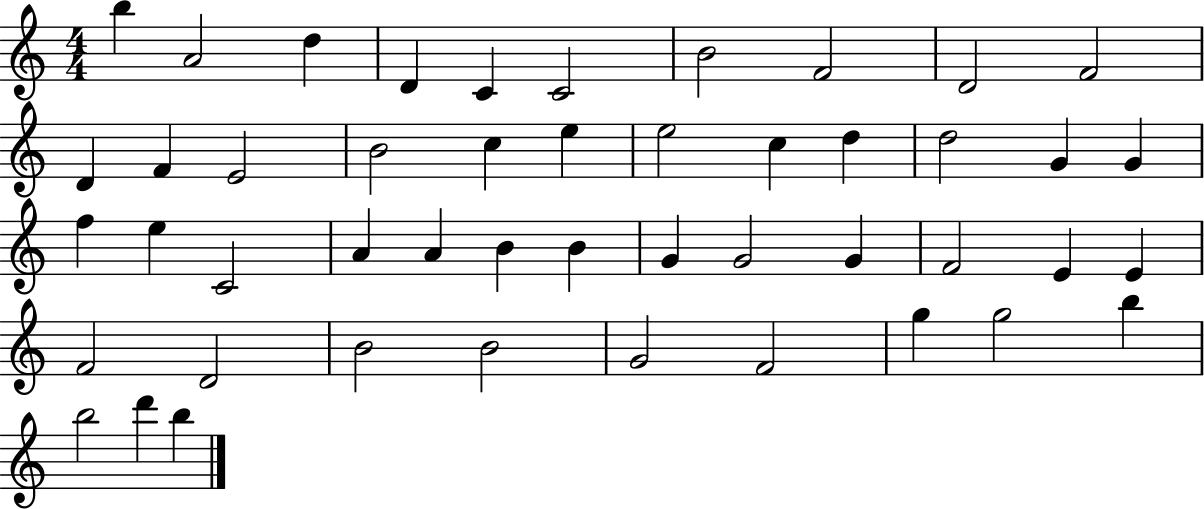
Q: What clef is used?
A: treble